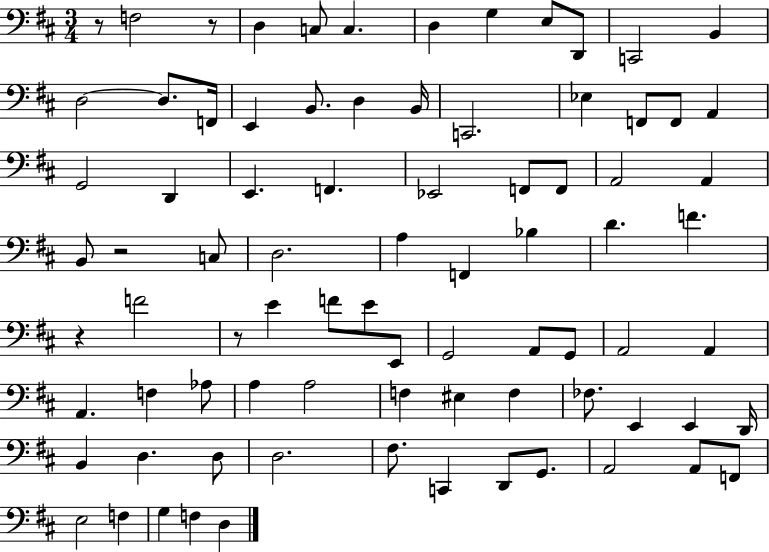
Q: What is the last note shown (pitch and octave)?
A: D3